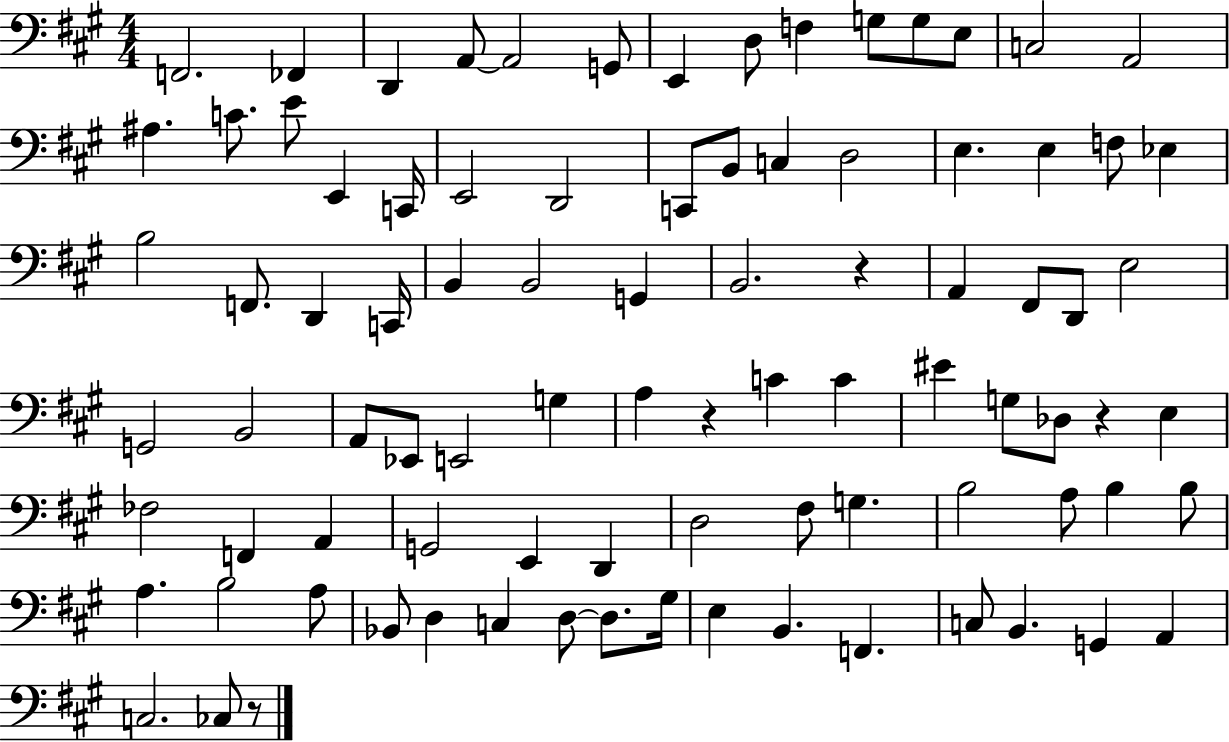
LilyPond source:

{
  \clef bass
  \numericTimeSignature
  \time 4/4
  \key a \major
  f,2. fes,4 | d,4 a,8~ a,2 g,8 | e,4 d8 f4 g8 g8 e8 | c2 a,2 | \break ais4. c'8. e'8 e,4 c,16 | e,2 d,2 | c,8 b,8 c4 d2 | e4. e4 f8 ees4 | \break b2 f,8. d,4 c,16 | b,4 b,2 g,4 | b,2. r4 | a,4 fis,8 d,8 e2 | \break g,2 b,2 | a,8 ees,8 e,2 g4 | a4 r4 c'4 c'4 | eis'4 g8 des8 r4 e4 | \break fes2 f,4 a,4 | g,2 e,4 d,4 | d2 fis8 g4. | b2 a8 b4 b8 | \break a4. b2 a8 | bes,8 d4 c4 d8~ d8. gis16 | e4 b,4. f,4. | c8 b,4. g,4 a,4 | \break c2. ces8 r8 | \bar "|."
}